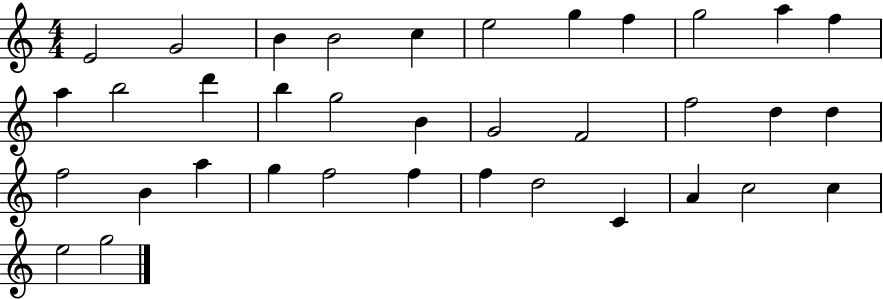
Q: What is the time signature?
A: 4/4